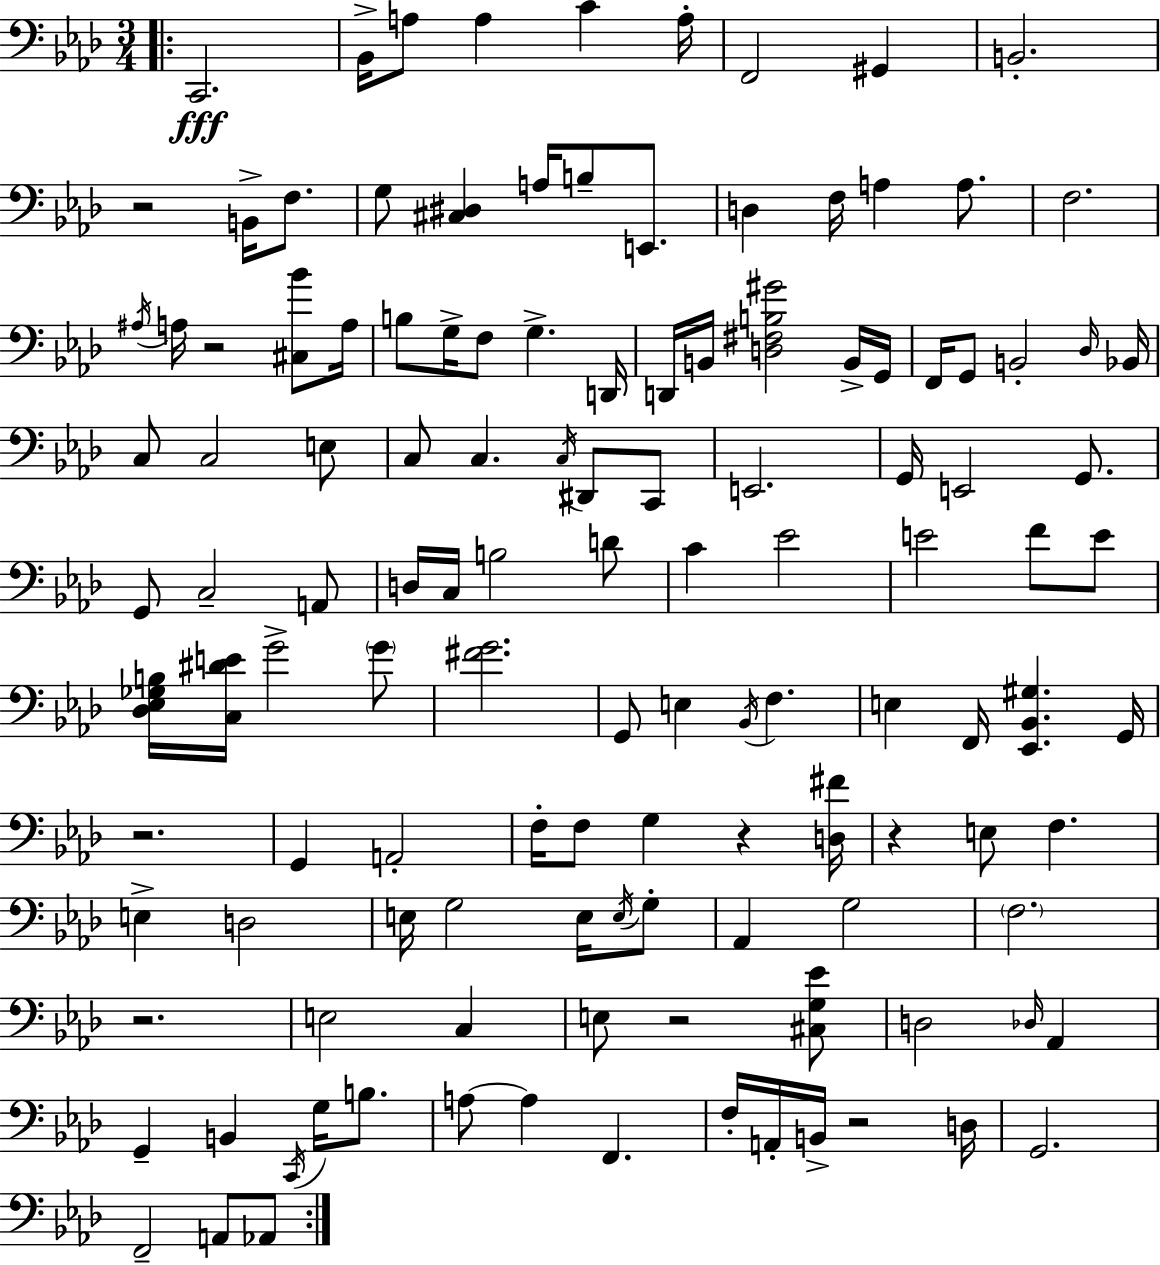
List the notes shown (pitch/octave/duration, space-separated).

C2/h. Bb2/s A3/e A3/q C4/q A3/s F2/h G#2/q B2/h. R/h B2/s F3/e. G3/e [C#3,D#3]/q A3/s B3/e E2/e. D3/q F3/s A3/q A3/e. F3/h. {A#3/s} A3/s R/h [C#3,Bb4]/e A3/s B3/e G3/s F3/e G3/q. D2/s D2/s B2/s [D3,F#3,B3,G#4]/h B2/s G2/s F2/s G2/e B2/h {Db3/s} Bb2/s C3/e C3/h E3/e C3/e C3/q. {C3/s} D#2/e C2/e E2/h. G2/s E2/h G2/e. G2/e C3/h A2/e D3/s C3/s B3/h D4/e C4/q Eb4/h E4/h F4/e E4/e [Db3,Eb3,Gb3,B3]/s [C3,D#4,E4]/s G4/h G4/e [F#4,G4]/h. G2/e E3/q {Bb2/s} F3/q. E3/q F2/s [Eb2,Bb2,G#3]/q. G2/s R/h. G2/q A2/h F3/s F3/e G3/q R/q [D3,F#4]/s R/q E3/e F3/q. E3/q D3/h E3/s G3/h E3/s {E3/s} G3/e Ab2/q G3/h F3/h. R/h. E3/h C3/q E3/e R/h [C#3,G3,Eb4]/e D3/h {Db3/s} Ab2/q G2/q B2/q {C2/s} G3/s B3/e. A3/e A3/q F2/q. F3/s A2/s B2/s R/h D3/s G2/h. F2/h A2/e Ab2/e